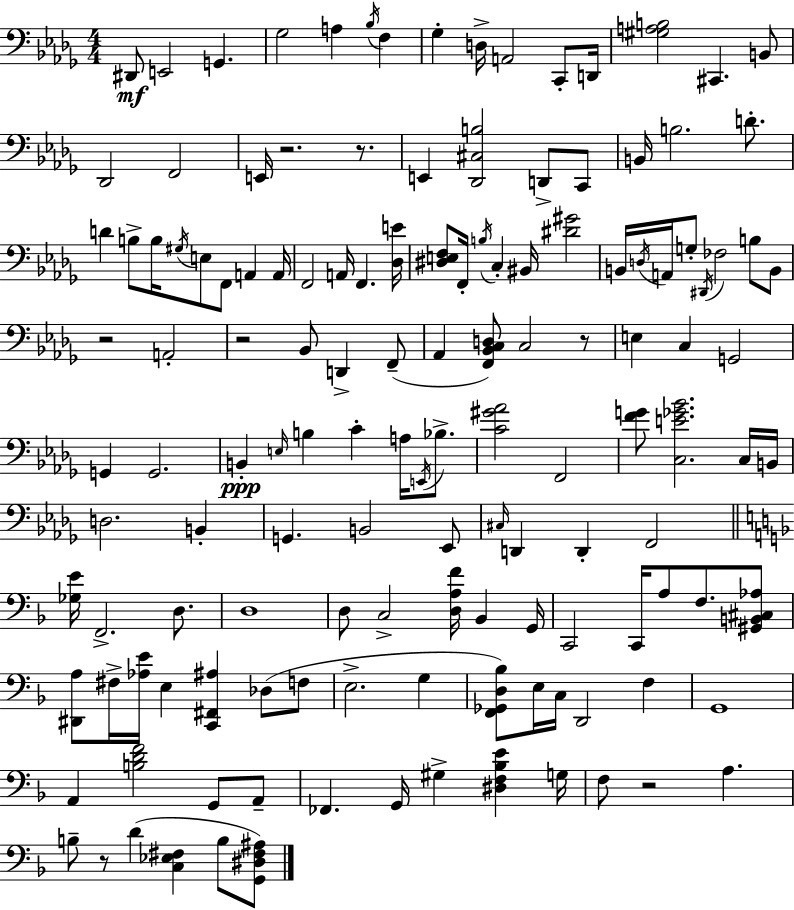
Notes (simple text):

D#2/e E2/h G2/q. Gb3/h A3/q {Bb3/s} F3/q Gb3/q D3/s A2/h C2/e D2/s [G#3,A3,B3]/h C#2/q. B2/e Db2/h F2/h E2/s R/h. R/e. E2/q [Db2,C#3,B3]/h D2/e C2/e B2/s B3/h. D4/e. D4/q B3/e B3/s {G#3/s} E3/e F2/e A2/q A2/s F2/h A2/s F2/q. [Db3,E4]/s [D#3,E3,F3]/e F2/s {B3/s} C3/q B#2/s [D#4,G#4]/h B2/s {D3/s} A2/s G3/e {D#2/s} Fb3/h B3/e B2/e R/h A2/h R/h Bb2/e D2/q F2/e Ab2/q [F2,Bb2,C3,D3]/e C3/h R/e E3/q C3/q G2/h G2/q G2/h. B2/q {E3/s} B3/q C4/q A3/s {E2/s} Bb3/e. [C4,G#4,Ab4]/h F2/h [F4,G4]/e [C3,E4,Gb4,Bb4]/h. C3/s B2/s D3/h. B2/q G2/q. B2/h Eb2/e {C#3/s} D2/q D2/q F2/h [Gb3,E4]/s F2/h. D3/e. D3/w D3/e C3/h [D3,A3,F4]/s Bb2/q G2/s C2/h C2/s A3/e F3/e. [G#2,B2,C#3,Ab3]/e [D#2,A3]/e F#3/s [Ab3,E4]/s E3/q [C2,F#2,A#3]/q Db3/e F3/e E3/h. G3/q [F2,Gb2,D3,Bb3]/e E3/s C3/s D2/h F3/q G2/w A2/q [B3,D4,F4]/h G2/e A2/e Fb2/q. G2/s G#3/q [D#3,F3,Bb3,E4]/q G3/s F3/e R/h A3/q. B3/e R/e D4/q [C3,Eb3,F#3]/q B3/e [G2,D#3,F#3,A#3]/e